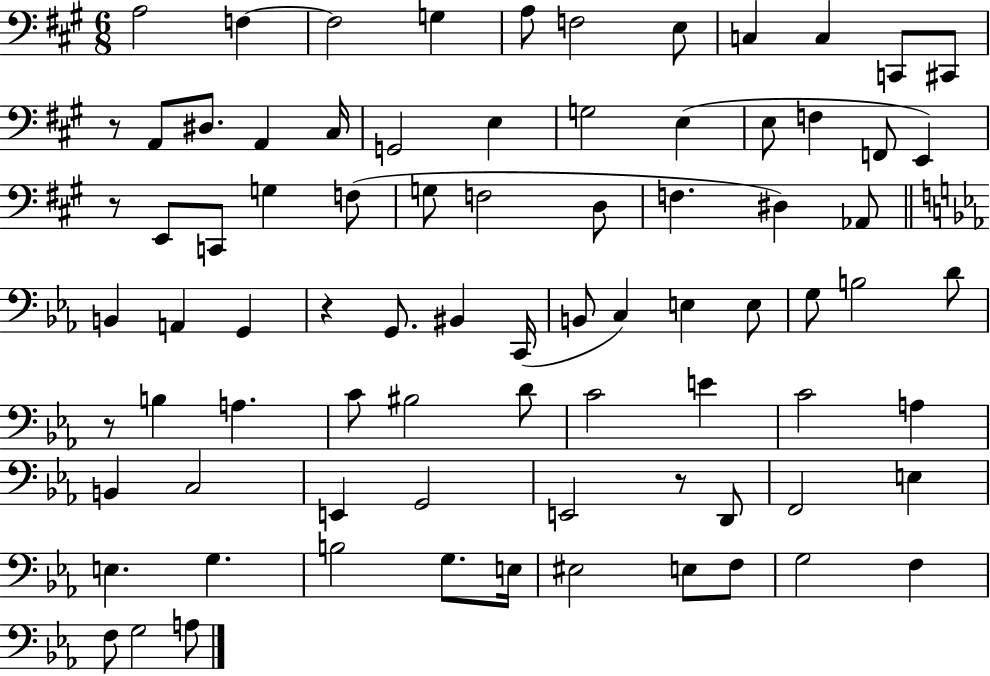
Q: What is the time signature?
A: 6/8